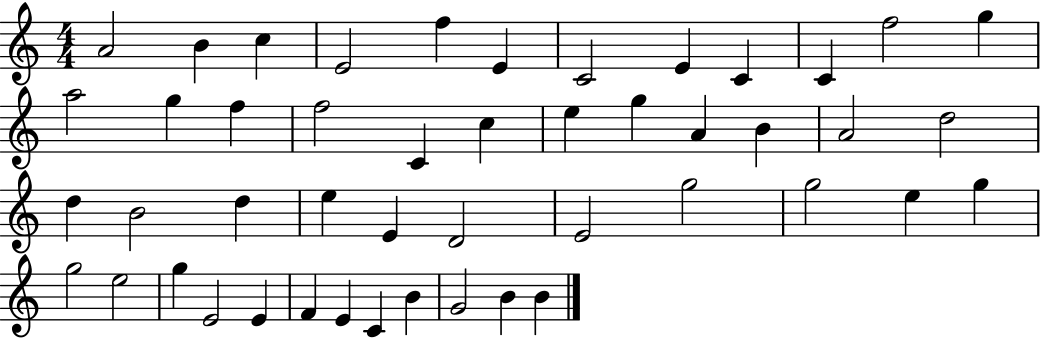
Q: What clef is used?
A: treble